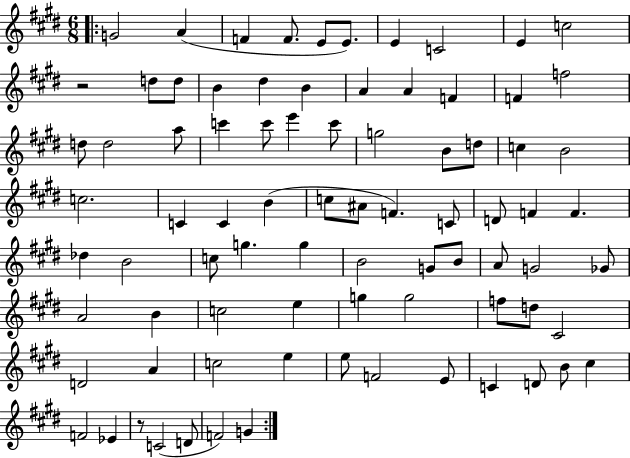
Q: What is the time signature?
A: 6/8